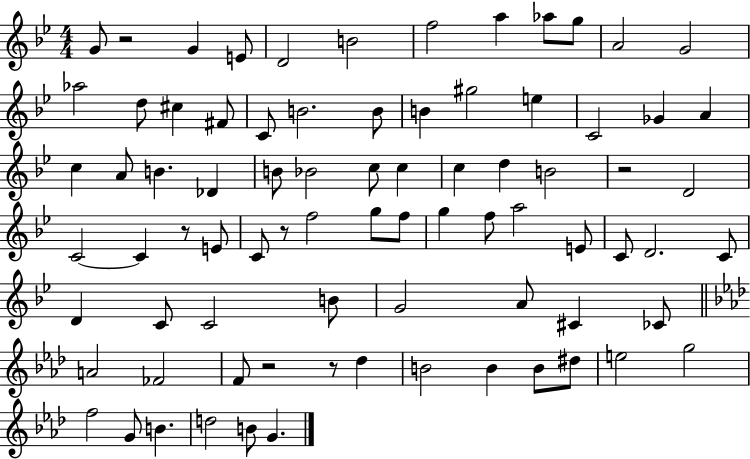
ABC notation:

X:1
T:
M:4/4
L:1/8
K:Bb
G z4 G2 =E | D4 =B4 | f4 a2 _a g | A4 G4 |
_a4 d ^c2 ^F | C =B6 =B | =B2 ^g4 =e2 | C4 _G2 A2 |
c2 A =B3 _D2 | =B _B4 c c2 | c2 d2 =B4 | z4 D4 |
C4- C2 z =E | C z f4 g f | g2 f a4 =E | C D6 C |
D2 C C4 =B | G4 A ^C2 _C ||
K:Fm
=A4 _F4 | F z4 z d2 | =B4 =B2 =B ^d | =e4 g4 |
f4 G =B3 | =d4 =B G3 |]